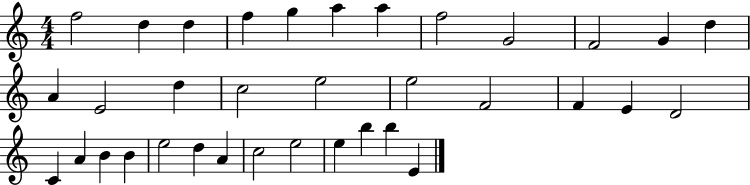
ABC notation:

X:1
T:
M:4/4
L:1/8
K:C
f4 d2 d2 | f2 g2 a2 a2 | f4 G4 | F4 G2 d2 |
A2 E4 d2 | c4 e4 | e4 F4 | F2 E2 D4 |
C2 A2 B2 B2 | e4 d2 A2 | c4 e4 | e2 b2 b2 E2 |]